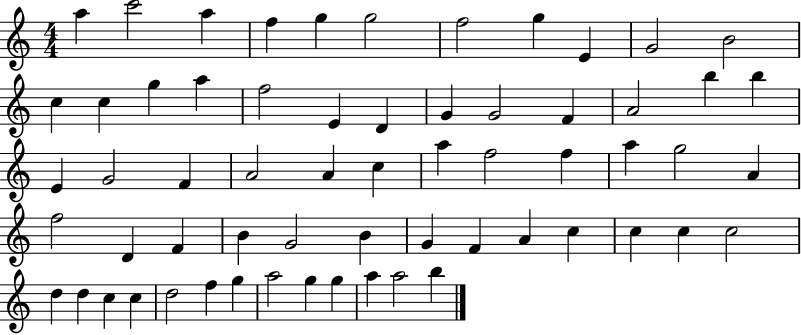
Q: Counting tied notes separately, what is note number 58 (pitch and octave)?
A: G5